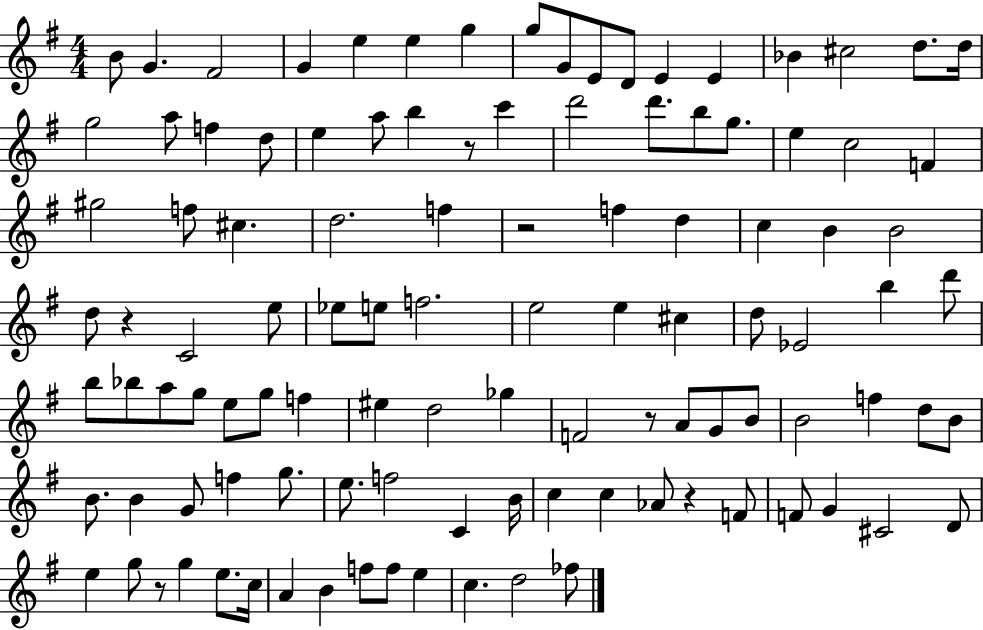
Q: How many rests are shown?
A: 6